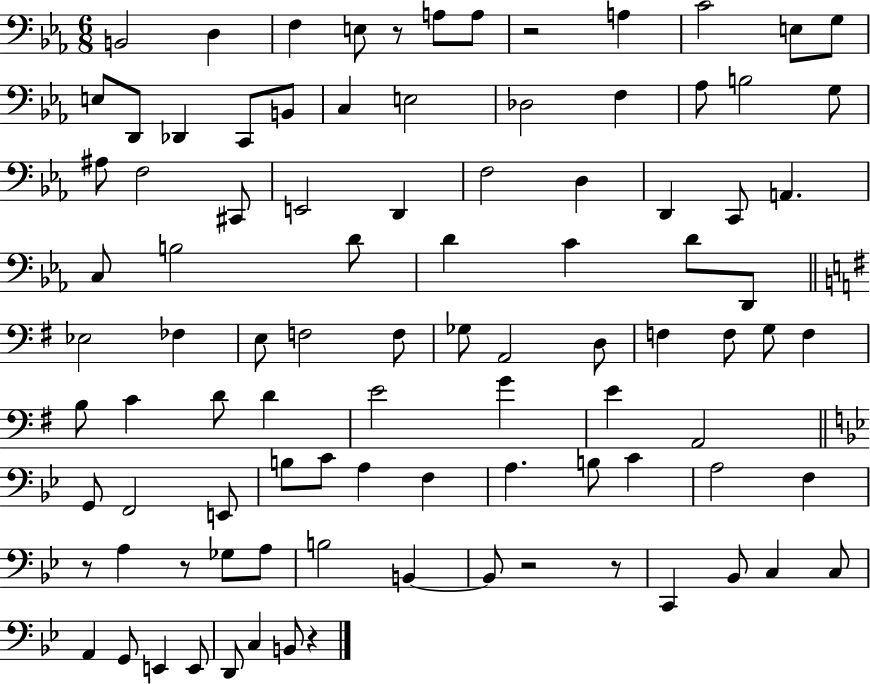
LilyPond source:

{
  \clef bass
  \numericTimeSignature
  \time 6/8
  \key ees \major
  b,2 d4 | f4 e8 r8 a8 a8 | r2 a4 | c'2 e8 g8 | \break e8 d,8 des,4 c,8 b,8 | c4 e2 | des2 f4 | aes8 b2 g8 | \break ais8 f2 cis,8 | e,2 d,4 | f2 d4 | d,4 c,8 a,4. | \break c8 b2 d'8 | d'4 c'4 d'8 d,8 | \bar "||" \break \key g \major ees2 fes4 | e8 f2 f8 | ges8 a,2 d8 | f4 f8 g8 f4 | \break b8 c'4 d'8 d'4 | e'2 g'4 | e'4 a,2 | \bar "||" \break \key bes \major g,8 f,2 e,8 | b8 c'8 a4 f4 | a4. b8 c'4 | a2 f4 | \break r8 a4 r8 ges8 a8 | b2 b,4~ | b,8 r2 r8 | c,4 bes,8 c4 c8 | \break a,4 g,8 e,4 e,8 | d,8 c4 b,8 r4 | \bar "|."
}